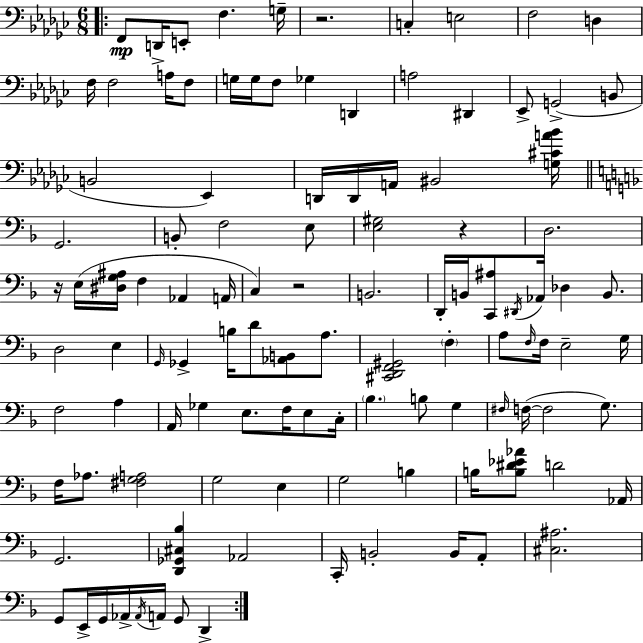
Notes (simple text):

F2/e D2/s E2/e F3/q. G3/s R/h. C3/q E3/h F3/h D3/q F3/s F3/h A3/s F3/e G3/s G3/s F3/e Gb3/q D2/q A3/h D#2/q Eb2/e G2/h B2/e B2/h Eb2/q D2/s D2/s A2/s B#2/h [G3,C#4,A4,Bb4]/s G2/h. B2/e F3/h E3/e [E3,G#3]/h R/q D3/h. R/s E3/s [D#3,G3,A#3]/s F3/q Ab2/q A2/s C3/q R/h B2/h. D2/s B2/s [C2,A#3]/e {D#2/s} Ab2/s Db3/q B2/e. D3/h E3/q {G2/s} Gb2/q B3/s D4/e [Ab2,B2]/e A3/e. [C#2,D2,F2,G#2]/h F3/q A3/e {F3/s} F3/s E3/h G3/s F3/h A3/q A2/s Gb3/q E3/e. F3/s E3/e C3/s Bb3/q. B3/e G3/q {F#3/s} F3/s F3/h G3/e. F3/s Ab3/e. [F#3,G3,A3]/h G3/h E3/q G3/h B3/q B3/s [B3,D#4,Eb4,Ab4]/e D4/h Ab2/s G2/h. [D2,Gb2,C#3,Bb3]/q Ab2/h C2/s B2/h B2/s A2/e [C#3,A#3]/h. G2/e E2/s G2/s Ab2/s {Ab2/s} A2/s G2/e D2/q